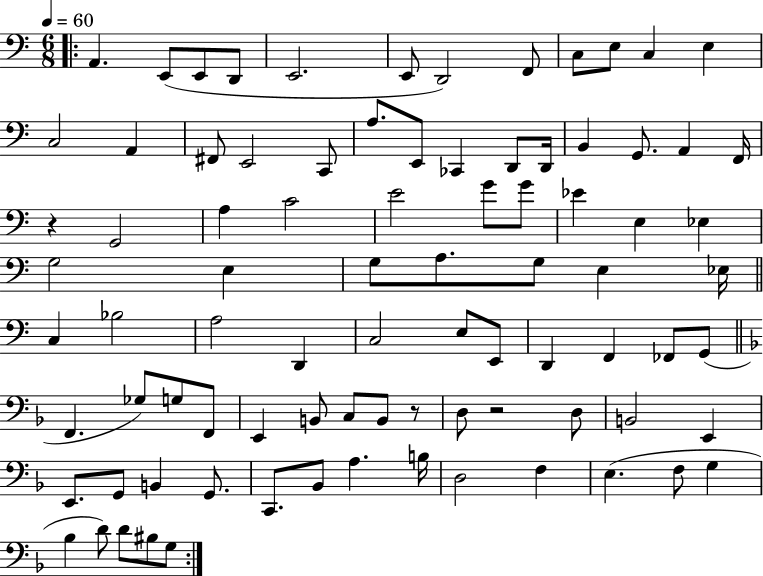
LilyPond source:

{
  \clef bass
  \numericTimeSignature
  \time 6/8
  \key c \major
  \tempo 4 = 60
  \repeat volta 2 { \bar ".|:" a,4. e,8( e,8 d,8 | e,2. | e,8 d,2) f,8 | c8 e8 c4 e4 | \break c2 a,4 | fis,8 e,2 c,8 | a8. e,8 ces,4 d,8 d,16 | b,4 g,8. a,4 f,16 | \break r4 g,2 | a4 c'2 | e'2 g'8 g'8 | ees'4 e4 ees4 | \break g2 e4 | g8 a8. g8 e4 ees16 | \bar "||" \break \key c \major c4 bes2 | a2 d,4 | c2 e8 e,8 | d,4 f,4 fes,8 g,8( | \break \bar "||" \break \key d \minor f,4. ges8) g8 f,8 | e,4 b,8 c8 b,8 r8 | d8 r2 d8 | b,2 e,4 | \break e,8. g,8 b,4 g,8. | c,8. bes,8 a4. b16 | d2 f4 | e4.( f8 g4 | \break bes4 d'8) d'8 bis8 g8 | }
}